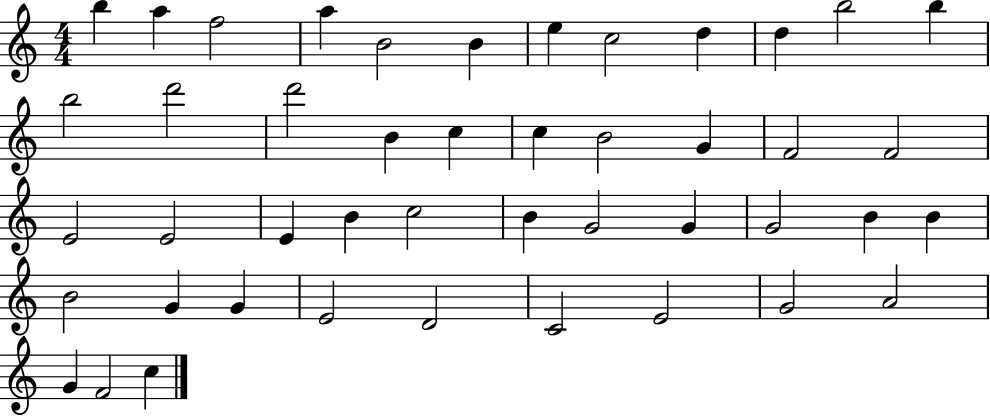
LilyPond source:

{
  \clef treble
  \numericTimeSignature
  \time 4/4
  \key c \major
  b''4 a''4 f''2 | a''4 b'2 b'4 | e''4 c''2 d''4 | d''4 b''2 b''4 | \break b''2 d'''2 | d'''2 b'4 c''4 | c''4 b'2 g'4 | f'2 f'2 | \break e'2 e'2 | e'4 b'4 c''2 | b'4 g'2 g'4 | g'2 b'4 b'4 | \break b'2 g'4 g'4 | e'2 d'2 | c'2 e'2 | g'2 a'2 | \break g'4 f'2 c''4 | \bar "|."
}